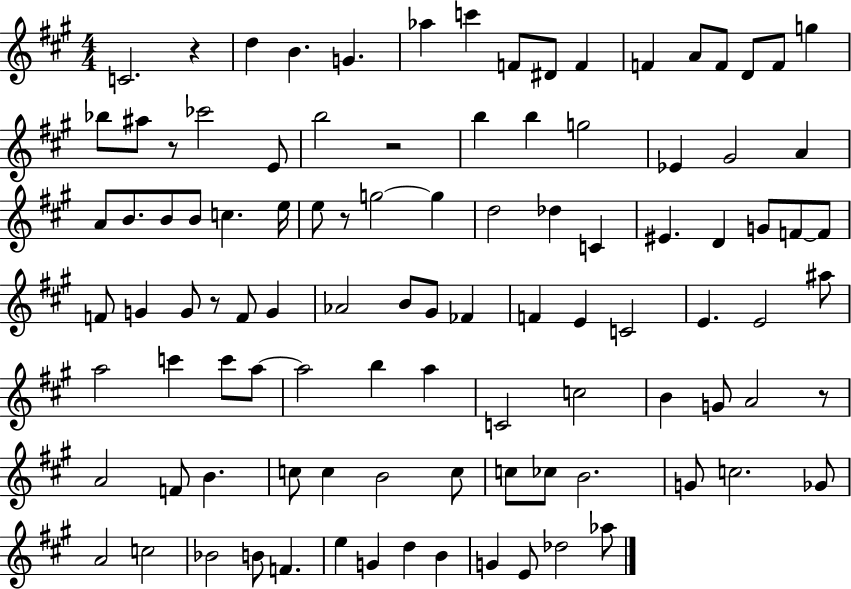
C4/h. R/q D5/q B4/q. G4/q. Ab5/q C6/q F4/e D#4/e F4/q F4/q A4/e F4/e D4/e F4/e G5/q Bb5/e A#5/e R/e Cb6/h E4/e B5/h R/h B5/q B5/q G5/h Eb4/q G#4/h A4/q A4/e B4/e. B4/e B4/e C5/q. E5/s E5/e R/e G5/h G5/q D5/h Db5/q C4/q E#4/q. D4/q G4/e F4/e F4/e F4/e G4/q G4/e R/e F4/e G4/q Ab4/h B4/e G#4/e Fb4/q F4/q E4/q C4/h E4/q. E4/h A#5/e A5/h C6/q C6/e A5/e A5/h B5/q A5/q C4/h C5/h B4/q G4/e A4/h R/e A4/h F4/e B4/q. C5/e C5/q B4/h C5/e C5/e Cb5/e B4/h. G4/e C5/h. Gb4/e A4/h C5/h Bb4/h B4/e F4/q. E5/q G4/q D5/q B4/q G4/q E4/e Db5/h Ab5/e